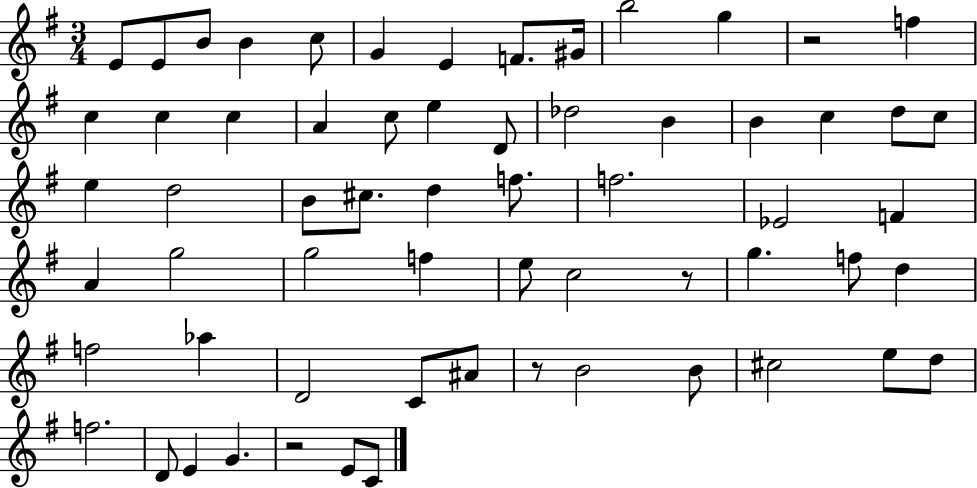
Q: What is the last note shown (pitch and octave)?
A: C4